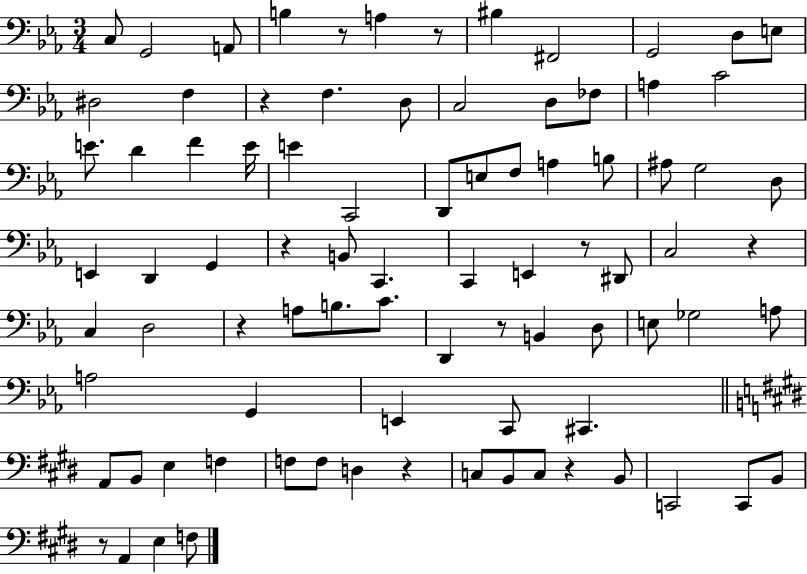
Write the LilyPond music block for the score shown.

{
  \clef bass
  \numericTimeSignature
  \time 3/4
  \key ees \major
  c8 g,2 a,8 | b4 r8 a4 r8 | bis4 fis,2 | g,2 d8 e8 | \break dis2 f4 | r4 f4. d8 | c2 d8 fes8 | a4 c'2 | \break e'8. d'4 f'4 e'16 | e'4 c,2 | d,8 e8 f8 a4 b8 | ais8 g2 d8 | \break e,4 d,4 g,4 | r4 b,8 c,4. | c,4 e,4 r8 dis,8 | c2 r4 | \break c4 d2 | r4 a8 b8. c'8. | d,4 r8 b,4 d8 | e8 ges2 a8 | \break a2 g,4 | e,4 c,8 cis,4. | \bar "||" \break \key e \major a,8 b,8 e4 f4 | f8 f8 d4 r4 | c8 b,8 c8 r4 b,8 | c,2 c,8 b,8 | \break r8 a,4 e4 f8 | \bar "|."
}